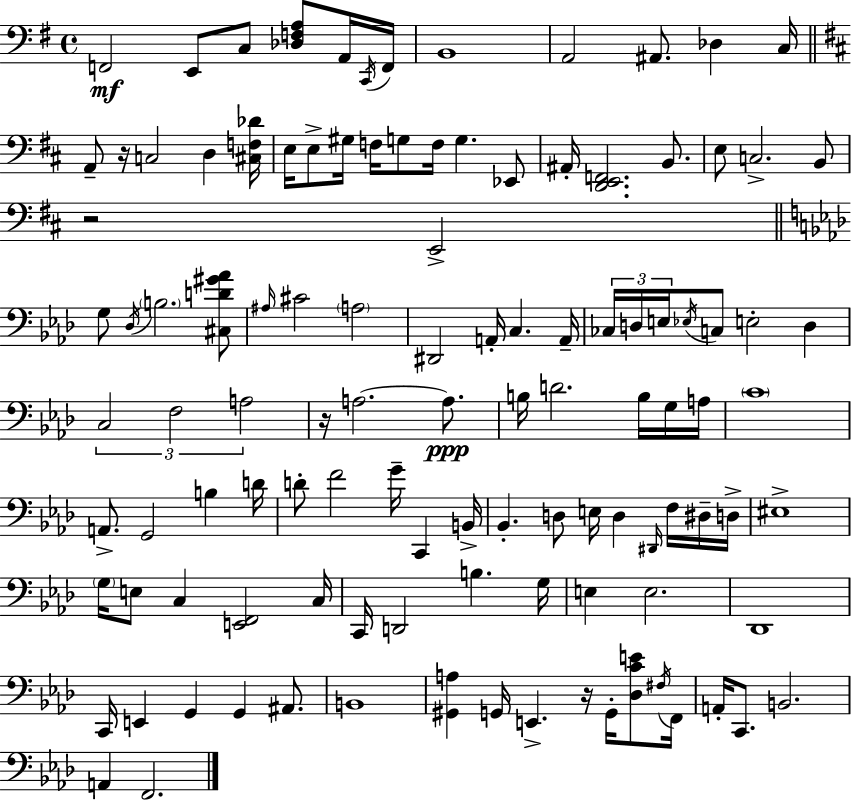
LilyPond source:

{
  \clef bass
  \time 4/4
  \defaultTimeSignature
  \key g \major
  f,2\mf e,8 c8 <des f a>8 a,16 \acciaccatura { c,16 } f,16 | b,1 | a,2 ais,8. des4 c16 | \bar "||" \break \key b \minor a,8-- r16 c2 d4 <cis f des'>16 | e16 e8-> gis16 f16 g8 f16 g4. ees,8 | ais,16-. <d, e, f,>2. b,8. | e8 c2.-> b,8 | \break r2 e,2-> | \bar "||" \break \key aes \major g8 \acciaccatura { des16 } \parenthesize b2. <cis d' gis' aes'>8 | \grace { ais16 } cis'2 \parenthesize a2 | dis,2 a,16-. c4. a,16-- | \tuplet 3/2 { ces16 d16 e16 } \acciaccatura { ees16 } c8 e2-. d4 | \break \tuplet 3/2 { c2 f2 a2 } | r16 a2.~ a8.\ppp | b16 d'2. b16 g16 a16 | \parenthesize c'1 | \break a,8.-> g,2 b4 d'16 | d'8-. f'2 g'16-- c,4 b,16-> | bes,4.-. d8 e16 d4 \grace { dis,16 } f16 dis16-- d16-> | eis1-> | \break \parenthesize g16 e8 c4 <e, f,>2 c16 | c,16 d,2 b4. g16 | e4 e2. | des,1 | \break c,16 e,4 g,4 g,4 ais,8. | b,1 | <gis, a>4 g,16 e,4.-> r16 g,16-. <des c' e'>8 \acciaccatura { fis16 } f,16 | a,16-. c,8. b,2. | \break a,4 f,2. | \bar "|."
}